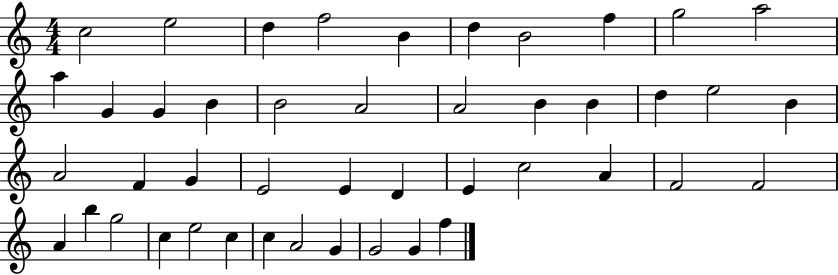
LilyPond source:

{
  \clef treble
  \numericTimeSignature
  \time 4/4
  \key c \major
  c''2 e''2 | d''4 f''2 b'4 | d''4 b'2 f''4 | g''2 a''2 | \break a''4 g'4 g'4 b'4 | b'2 a'2 | a'2 b'4 b'4 | d''4 e''2 b'4 | \break a'2 f'4 g'4 | e'2 e'4 d'4 | e'4 c''2 a'4 | f'2 f'2 | \break a'4 b''4 g''2 | c''4 e''2 c''4 | c''4 a'2 g'4 | g'2 g'4 f''4 | \break \bar "|."
}